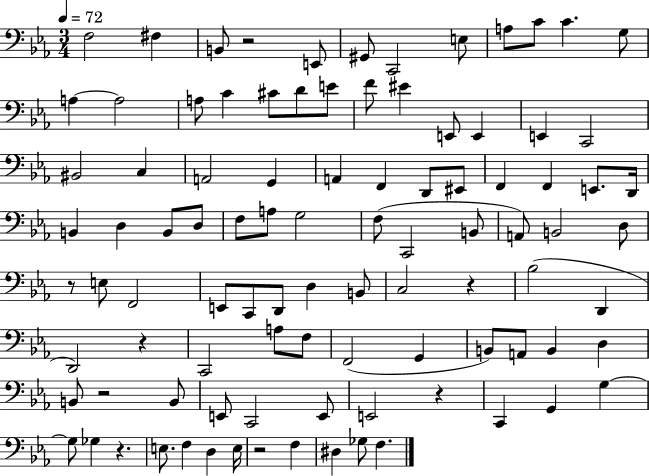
F3/h F#3/q B2/e R/h E2/e G#2/e C2/h E3/e A3/e C4/e C4/q. G3/e A3/q A3/h A3/e C4/q C#4/e D4/e E4/e F4/e E#4/q E2/e E2/q E2/q C2/h B#2/h C3/q A2/h G2/q A2/q F2/q D2/e E#2/e F2/q F2/q E2/e. D2/s B2/q D3/q B2/e D3/e F3/e A3/e G3/h F3/e C2/h B2/e A2/e B2/h D3/e R/e E3/e F2/h E2/e C2/e D2/e D3/q B2/e C3/h R/q Bb3/h D2/q D2/h R/q C2/h A3/e F3/e F2/h G2/q B2/e A2/e B2/q D3/q B2/e R/h B2/e E2/e C2/h E2/e E2/h R/q C2/q G2/q G3/q G3/e Gb3/q R/q. E3/e. F3/q D3/q E3/s R/h F3/q D#3/q Gb3/e F3/q.